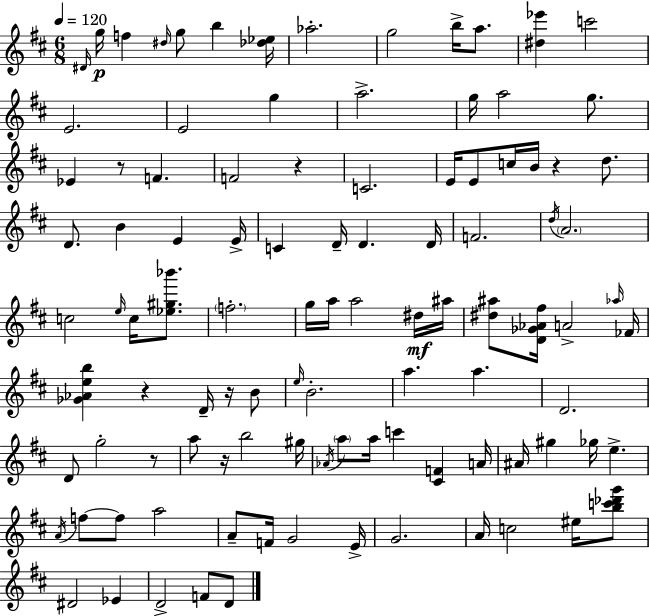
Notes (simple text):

{D#4/s} G5/s F5/q {D#5/s} G5/e B5/q [Db5,Eb5]/s Ab5/h. G5/h B5/s A5/e. [D#5,Eb6]/q C6/h E4/h. E4/h G5/q A5/h. G5/s A5/h G5/e. Eb4/q R/e F4/q. F4/h R/q C4/h. E4/s E4/e C5/s B4/s R/q D5/e. D4/e. B4/q E4/q E4/s C4/q D4/s D4/q. D4/s F4/h. {D5/s} A4/h. C5/h {E5/s} C5/s [Eb5,G#5,Bb6]/e. F5/h. G5/s A5/s A5/h D#5/s A#5/s [D#5,A#5]/e [D4,Gb4,Ab4,F#5]/s A4/h {Ab5/s} Fb4/s [Gb4,Ab4,E5,B5]/q R/q D4/s R/s B4/e {E5/s} B4/h. A5/q. A5/q. D4/h. D4/e G5/h R/e A5/e R/s B5/h G#5/s {Ab4/s} A5/e A5/s C6/q [C#4,F4]/q A4/s A#4/s G#5/q Gb5/s E5/q. {A4/s} F5/e F5/e A5/h A4/e F4/s G4/h E4/s G4/h. A4/s C5/h E#5/s [B5,C6,Db6,G6]/e D#4/h Eb4/q D4/h F4/e D4/e